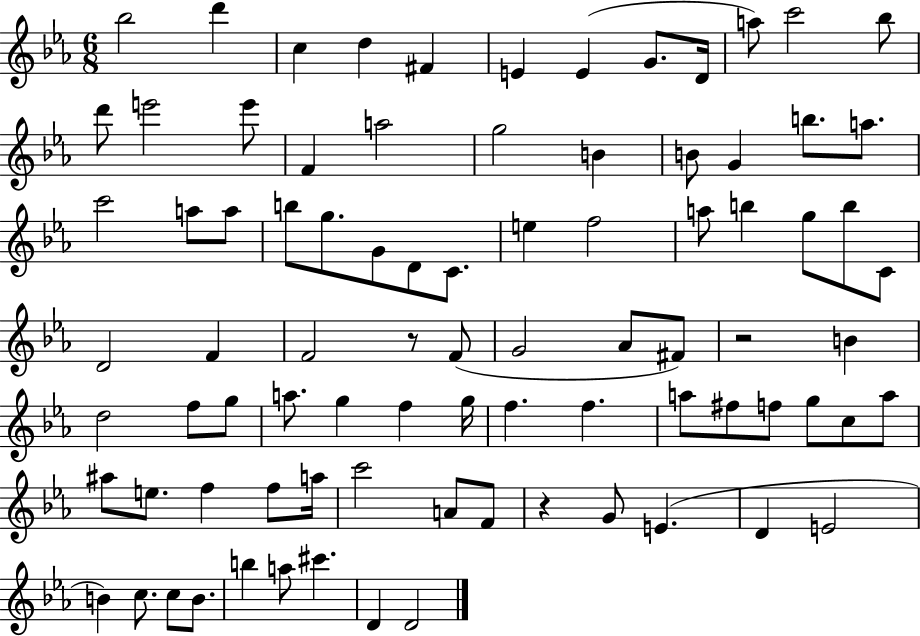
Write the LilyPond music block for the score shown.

{
  \clef treble
  \numericTimeSignature
  \time 6/8
  \key ees \major
  bes''2 d'''4 | c''4 d''4 fis'4 | e'4 e'4( g'8. d'16 | a''8) c'''2 bes''8 | \break d'''8 e'''2 e'''8 | f'4 a''2 | g''2 b'4 | b'8 g'4 b''8. a''8. | \break c'''2 a''8 a''8 | b''8 g''8. g'8 d'8 c'8. | e''4 f''2 | a''8 b''4 g''8 b''8 c'8 | \break d'2 f'4 | f'2 r8 f'8( | g'2 aes'8 fis'8) | r2 b'4 | \break d''2 f''8 g''8 | a''8. g''4 f''4 g''16 | f''4. f''4. | a''8 fis''8 f''8 g''8 c''8 a''8 | \break ais''8 e''8. f''4 f''8 a''16 | c'''2 a'8 f'8 | r4 g'8 e'4.( | d'4 e'2 | \break b'4) c''8. c''8 b'8. | b''4 a''8 cis'''4. | d'4 d'2 | \bar "|."
}